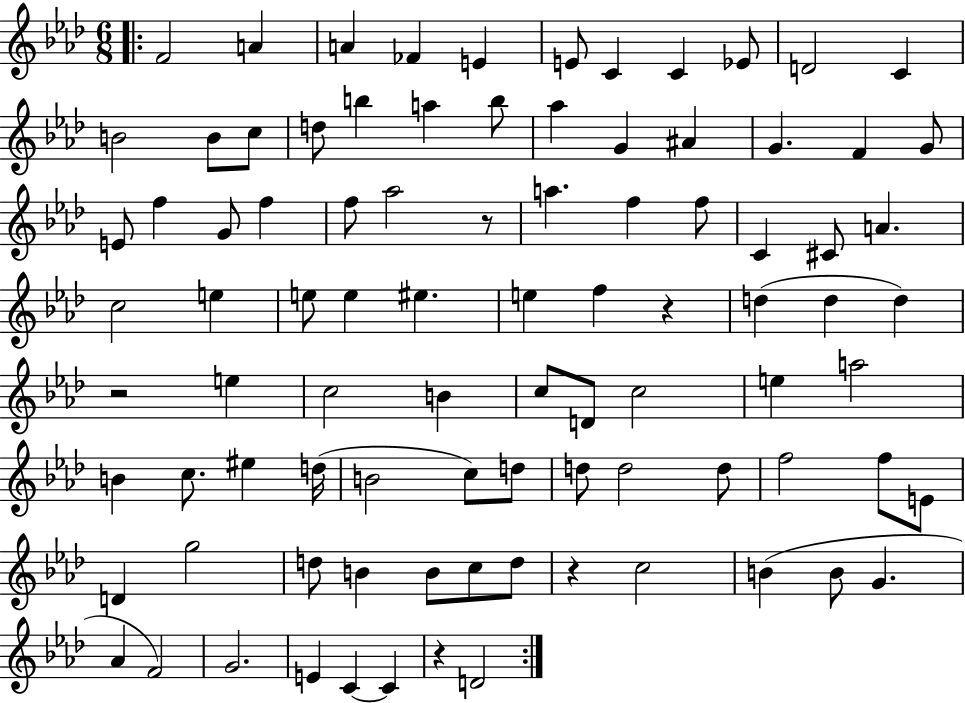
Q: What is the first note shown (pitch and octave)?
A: F4